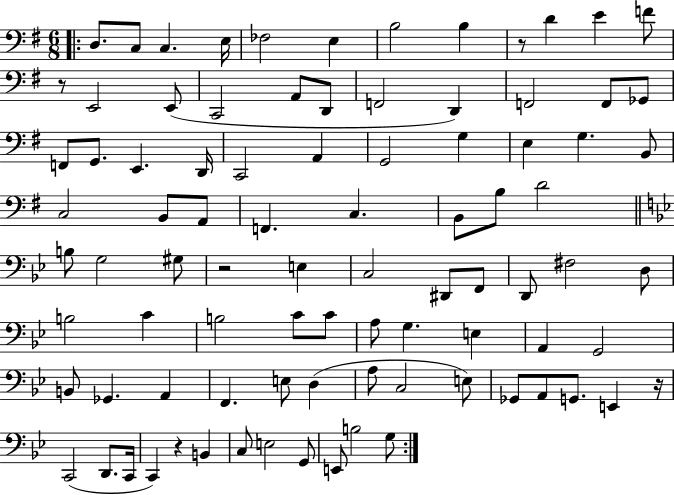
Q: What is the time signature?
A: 6/8